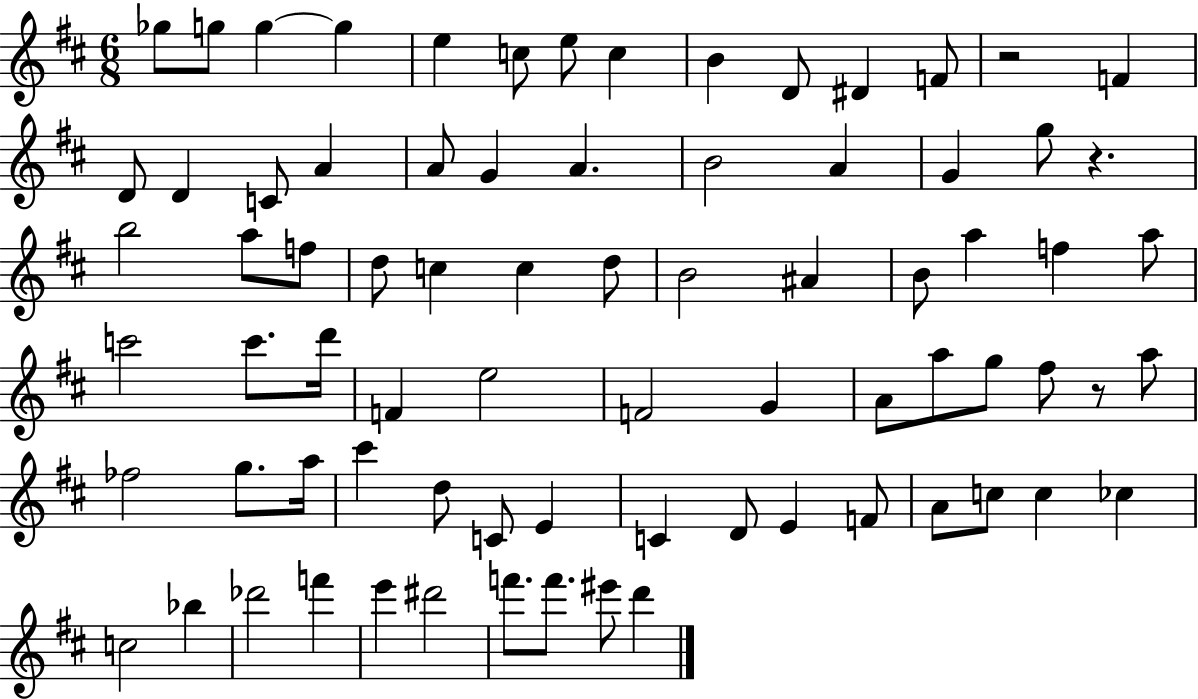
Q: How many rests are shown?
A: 3